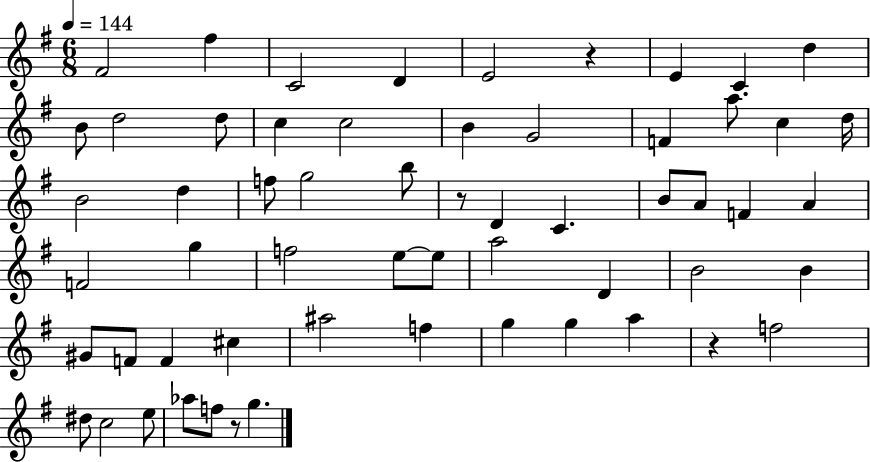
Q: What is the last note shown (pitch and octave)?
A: G5